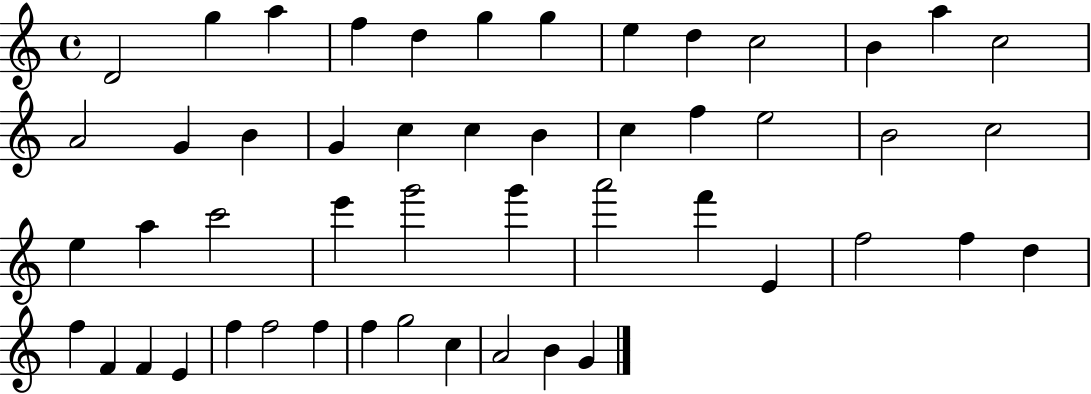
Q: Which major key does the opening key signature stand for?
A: C major